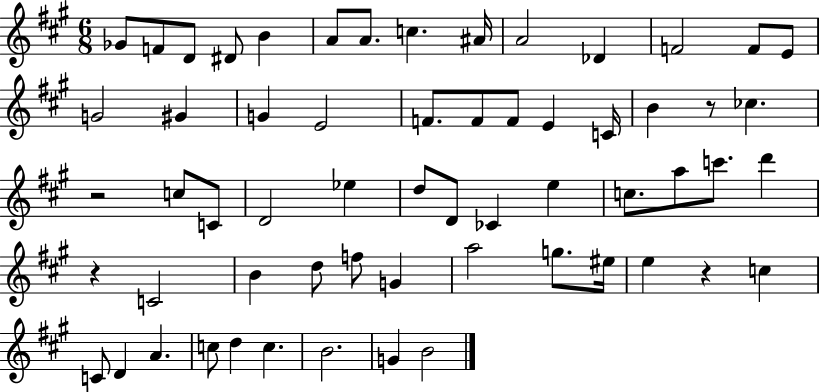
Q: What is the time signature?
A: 6/8